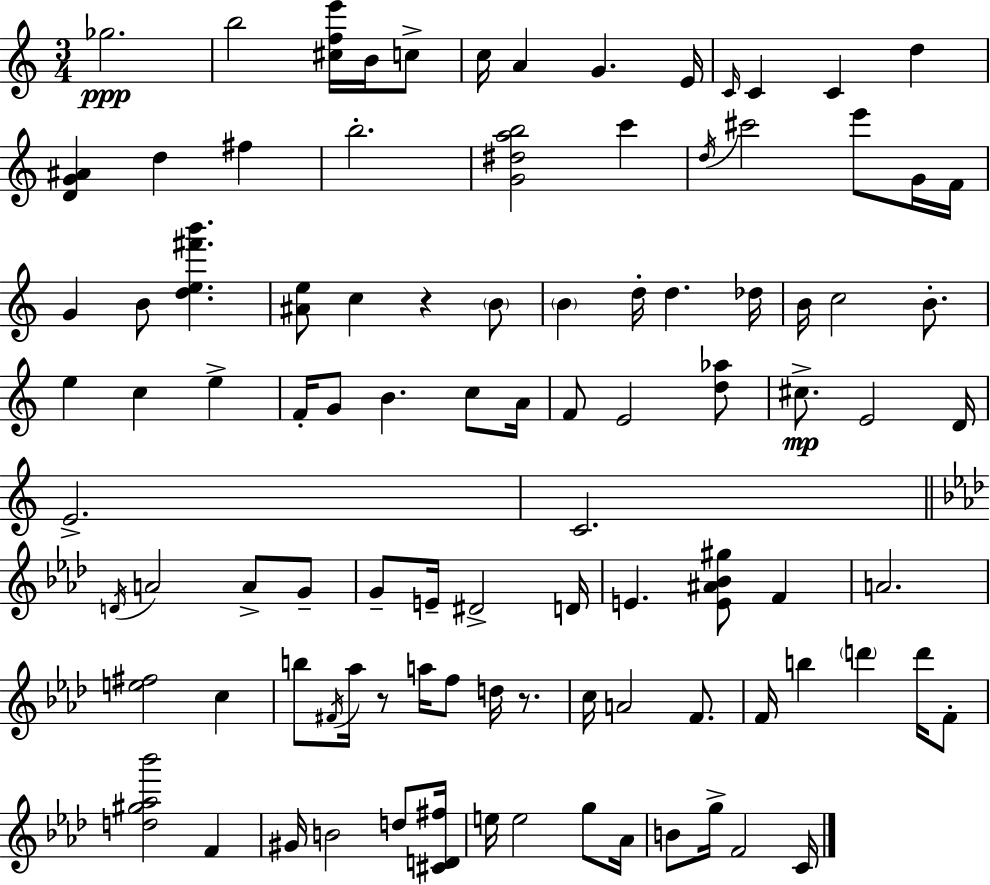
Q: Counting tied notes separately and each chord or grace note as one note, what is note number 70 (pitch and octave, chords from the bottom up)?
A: Ab5